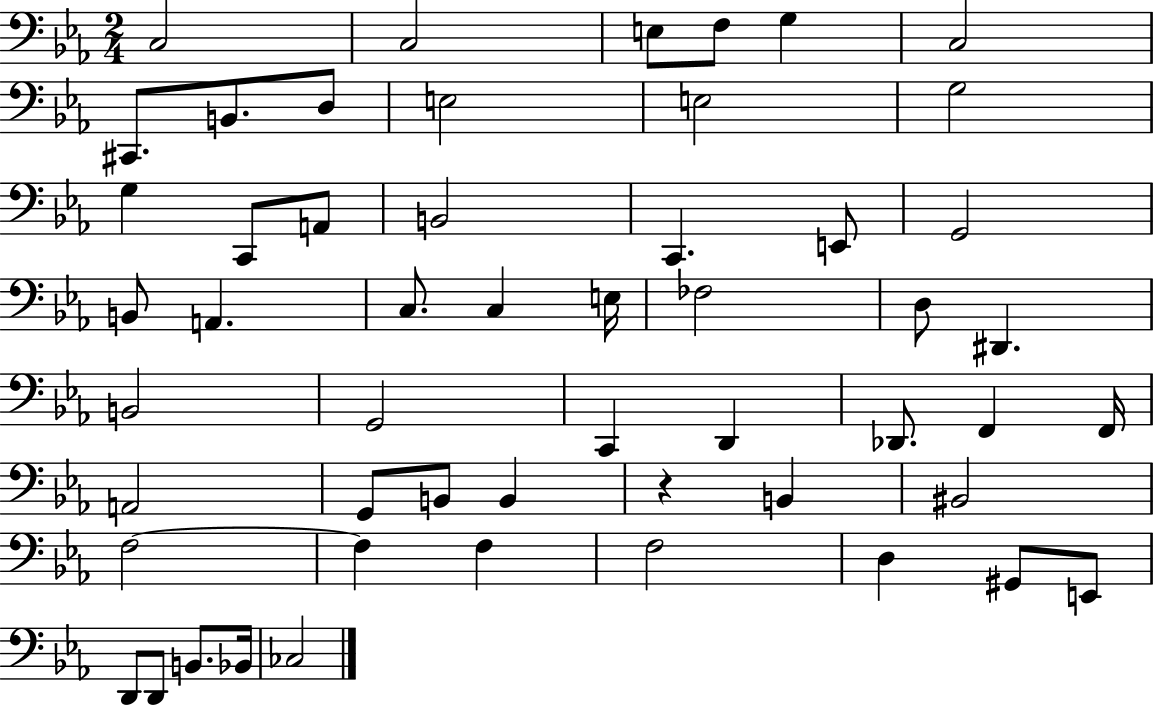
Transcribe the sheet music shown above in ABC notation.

X:1
T:
M:2/4
L:1/8
K:Eb clef=bass
C,4 | C,4 | =E, F, G,2 | C,4 |
^C,,3/2 =B,,3/2 D, | =E,4 | =E,4 | G,4 |
G,2 C,, =A,, | =B,,4 | C,,3 =E,, | G,,4 |
=B,, =A,,3 | C,3/2 C,2 =E,/2 | _F,4 | D, ^D,,3 |
=B,,4 | G,,4 | C,,2 D,,2 | _D,,3/2 F,,2 F,,/2 |
=A,,4 | G,, =B,, =B,,2 | z2 =B,,2 | ^B,,4 |
F,4- | F,2 F,2 | F,4 | D,2 ^G,, =E,, |
D,, D,, =B,,3/2 _B,,/2 | _C,4 |]